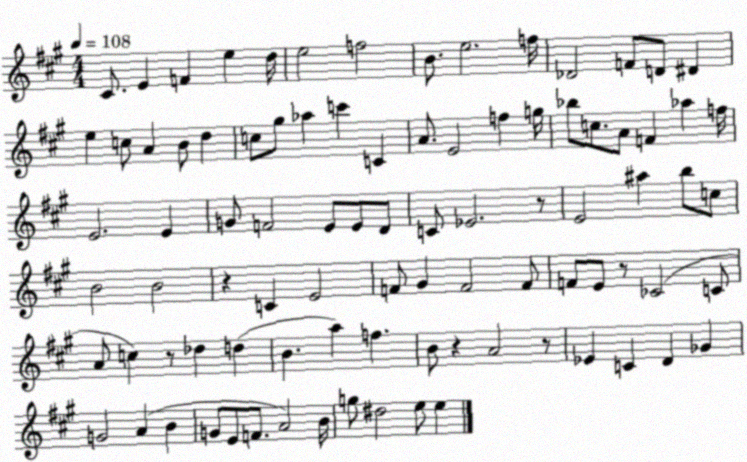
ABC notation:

X:1
T:
M:4/4
L:1/8
Q:1/4=108
K:A
C3/2 E2 =F2 e2 d/2 | e4 =f4 | B3/2 e6 =f/2 | _D4 =F =D ^D2 |
e2 =c A2 B d2 | =c g _a2 =c'2 =C2 | A3/2 E4 =f2 =g/2 | _b =c3/2 A =F2 _a2 =f/2 |
E6 E2 | =G =F4 E E D | =C _E6 z | E4 ^a2 b =c |
B4 B4 | z2 =C2 E4 | =F G2 =F4 =F | =F E z (_C4 =C |
A =c2) z _d2 (=d2 | B3 a2) =f3 | B z2 A4 z | _E2 =C2 D2 _G2 |
=G4 (A2 B2 | =G E =F3/2 A4) B/2 | =g ^d4 e e2 |]